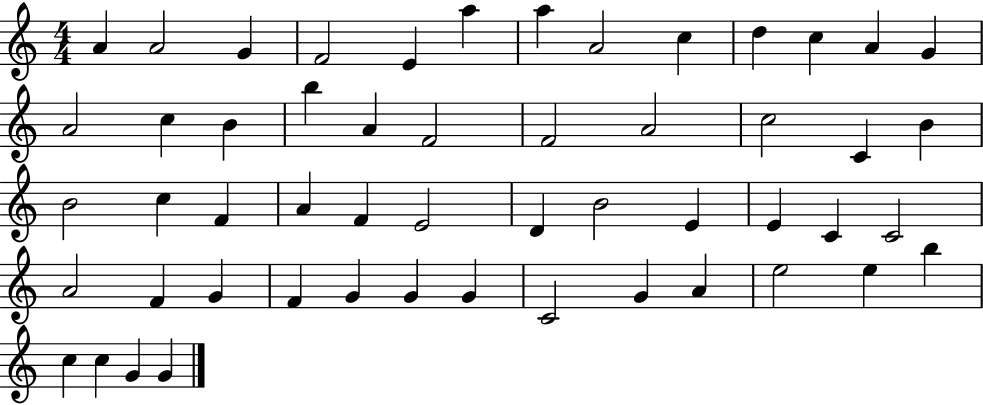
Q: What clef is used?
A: treble